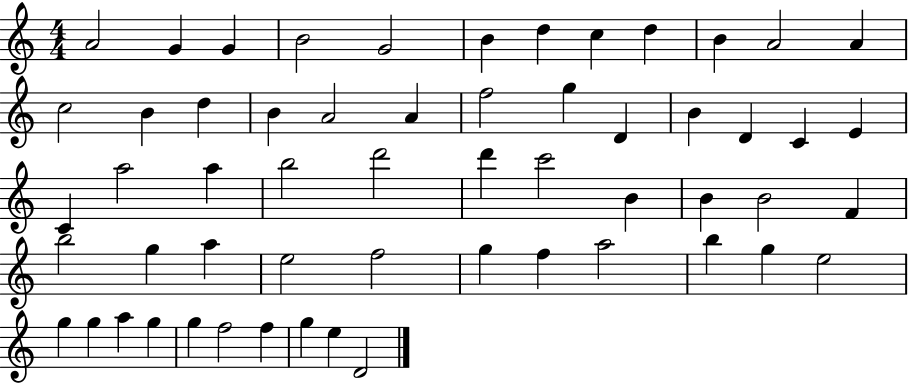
X:1
T:
M:4/4
L:1/8
K:C
A4 G2 G2 | B4 G4 | B2 d2 c2 d2 | B2 A4 A2 |
c4 B2 d2 | B2 A4 A2 | f4 g2 D2 | B2 D2 C2 E2 |
C2 a4 a2 | b4 d'4 | d'2 c'4 B2 | B2 B4 F2 |
b4 g2 a2 | e4 f4 | g2 f2 a4 | b2 g2 e4 |
g2 g2 a2 g2 | g2 f4 f2 | g2 e2 D4 |]